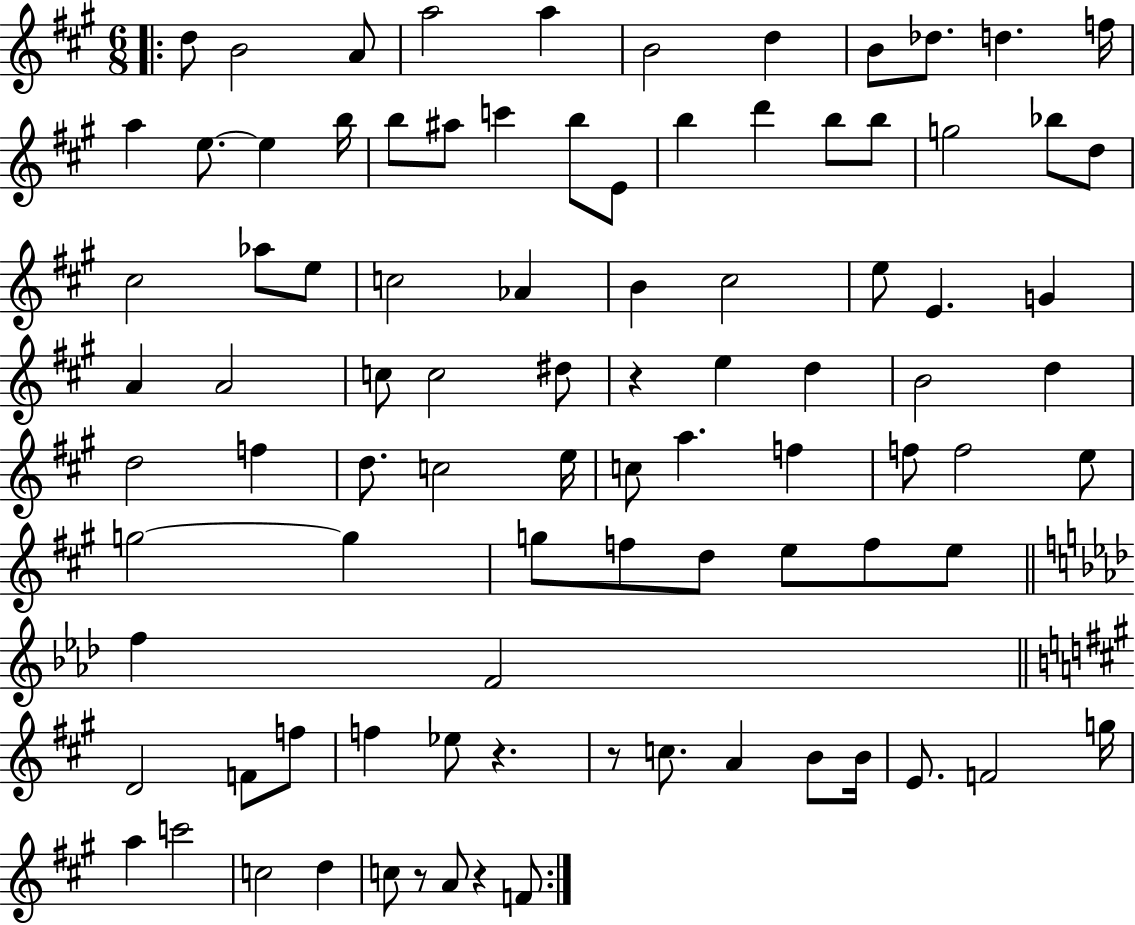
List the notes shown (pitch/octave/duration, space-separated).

D5/e B4/h A4/e A5/h A5/q B4/h D5/q B4/e Db5/e. D5/q. F5/s A5/q E5/e. E5/q B5/s B5/e A#5/e C6/q B5/e E4/e B5/q D6/q B5/e B5/e G5/h Bb5/e D5/e C#5/h Ab5/e E5/e C5/h Ab4/q B4/q C#5/h E5/e E4/q. G4/q A4/q A4/h C5/e C5/h D#5/e R/q E5/q D5/q B4/h D5/q D5/h F5/q D5/e. C5/h E5/s C5/e A5/q. F5/q F5/e F5/h E5/e G5/h G5/q G5/e F5/e D5/e E5/e F5/e E5/e F5/q F4/h D4/h F4/e F5/e F5/q Eb5/e R/q. R/e C5/e. A4/q B4/e B4/s E4/e. F4/h G5/s A5/q C6/h C5/h D5/q C5/e R/e A4/e R/q F4/e